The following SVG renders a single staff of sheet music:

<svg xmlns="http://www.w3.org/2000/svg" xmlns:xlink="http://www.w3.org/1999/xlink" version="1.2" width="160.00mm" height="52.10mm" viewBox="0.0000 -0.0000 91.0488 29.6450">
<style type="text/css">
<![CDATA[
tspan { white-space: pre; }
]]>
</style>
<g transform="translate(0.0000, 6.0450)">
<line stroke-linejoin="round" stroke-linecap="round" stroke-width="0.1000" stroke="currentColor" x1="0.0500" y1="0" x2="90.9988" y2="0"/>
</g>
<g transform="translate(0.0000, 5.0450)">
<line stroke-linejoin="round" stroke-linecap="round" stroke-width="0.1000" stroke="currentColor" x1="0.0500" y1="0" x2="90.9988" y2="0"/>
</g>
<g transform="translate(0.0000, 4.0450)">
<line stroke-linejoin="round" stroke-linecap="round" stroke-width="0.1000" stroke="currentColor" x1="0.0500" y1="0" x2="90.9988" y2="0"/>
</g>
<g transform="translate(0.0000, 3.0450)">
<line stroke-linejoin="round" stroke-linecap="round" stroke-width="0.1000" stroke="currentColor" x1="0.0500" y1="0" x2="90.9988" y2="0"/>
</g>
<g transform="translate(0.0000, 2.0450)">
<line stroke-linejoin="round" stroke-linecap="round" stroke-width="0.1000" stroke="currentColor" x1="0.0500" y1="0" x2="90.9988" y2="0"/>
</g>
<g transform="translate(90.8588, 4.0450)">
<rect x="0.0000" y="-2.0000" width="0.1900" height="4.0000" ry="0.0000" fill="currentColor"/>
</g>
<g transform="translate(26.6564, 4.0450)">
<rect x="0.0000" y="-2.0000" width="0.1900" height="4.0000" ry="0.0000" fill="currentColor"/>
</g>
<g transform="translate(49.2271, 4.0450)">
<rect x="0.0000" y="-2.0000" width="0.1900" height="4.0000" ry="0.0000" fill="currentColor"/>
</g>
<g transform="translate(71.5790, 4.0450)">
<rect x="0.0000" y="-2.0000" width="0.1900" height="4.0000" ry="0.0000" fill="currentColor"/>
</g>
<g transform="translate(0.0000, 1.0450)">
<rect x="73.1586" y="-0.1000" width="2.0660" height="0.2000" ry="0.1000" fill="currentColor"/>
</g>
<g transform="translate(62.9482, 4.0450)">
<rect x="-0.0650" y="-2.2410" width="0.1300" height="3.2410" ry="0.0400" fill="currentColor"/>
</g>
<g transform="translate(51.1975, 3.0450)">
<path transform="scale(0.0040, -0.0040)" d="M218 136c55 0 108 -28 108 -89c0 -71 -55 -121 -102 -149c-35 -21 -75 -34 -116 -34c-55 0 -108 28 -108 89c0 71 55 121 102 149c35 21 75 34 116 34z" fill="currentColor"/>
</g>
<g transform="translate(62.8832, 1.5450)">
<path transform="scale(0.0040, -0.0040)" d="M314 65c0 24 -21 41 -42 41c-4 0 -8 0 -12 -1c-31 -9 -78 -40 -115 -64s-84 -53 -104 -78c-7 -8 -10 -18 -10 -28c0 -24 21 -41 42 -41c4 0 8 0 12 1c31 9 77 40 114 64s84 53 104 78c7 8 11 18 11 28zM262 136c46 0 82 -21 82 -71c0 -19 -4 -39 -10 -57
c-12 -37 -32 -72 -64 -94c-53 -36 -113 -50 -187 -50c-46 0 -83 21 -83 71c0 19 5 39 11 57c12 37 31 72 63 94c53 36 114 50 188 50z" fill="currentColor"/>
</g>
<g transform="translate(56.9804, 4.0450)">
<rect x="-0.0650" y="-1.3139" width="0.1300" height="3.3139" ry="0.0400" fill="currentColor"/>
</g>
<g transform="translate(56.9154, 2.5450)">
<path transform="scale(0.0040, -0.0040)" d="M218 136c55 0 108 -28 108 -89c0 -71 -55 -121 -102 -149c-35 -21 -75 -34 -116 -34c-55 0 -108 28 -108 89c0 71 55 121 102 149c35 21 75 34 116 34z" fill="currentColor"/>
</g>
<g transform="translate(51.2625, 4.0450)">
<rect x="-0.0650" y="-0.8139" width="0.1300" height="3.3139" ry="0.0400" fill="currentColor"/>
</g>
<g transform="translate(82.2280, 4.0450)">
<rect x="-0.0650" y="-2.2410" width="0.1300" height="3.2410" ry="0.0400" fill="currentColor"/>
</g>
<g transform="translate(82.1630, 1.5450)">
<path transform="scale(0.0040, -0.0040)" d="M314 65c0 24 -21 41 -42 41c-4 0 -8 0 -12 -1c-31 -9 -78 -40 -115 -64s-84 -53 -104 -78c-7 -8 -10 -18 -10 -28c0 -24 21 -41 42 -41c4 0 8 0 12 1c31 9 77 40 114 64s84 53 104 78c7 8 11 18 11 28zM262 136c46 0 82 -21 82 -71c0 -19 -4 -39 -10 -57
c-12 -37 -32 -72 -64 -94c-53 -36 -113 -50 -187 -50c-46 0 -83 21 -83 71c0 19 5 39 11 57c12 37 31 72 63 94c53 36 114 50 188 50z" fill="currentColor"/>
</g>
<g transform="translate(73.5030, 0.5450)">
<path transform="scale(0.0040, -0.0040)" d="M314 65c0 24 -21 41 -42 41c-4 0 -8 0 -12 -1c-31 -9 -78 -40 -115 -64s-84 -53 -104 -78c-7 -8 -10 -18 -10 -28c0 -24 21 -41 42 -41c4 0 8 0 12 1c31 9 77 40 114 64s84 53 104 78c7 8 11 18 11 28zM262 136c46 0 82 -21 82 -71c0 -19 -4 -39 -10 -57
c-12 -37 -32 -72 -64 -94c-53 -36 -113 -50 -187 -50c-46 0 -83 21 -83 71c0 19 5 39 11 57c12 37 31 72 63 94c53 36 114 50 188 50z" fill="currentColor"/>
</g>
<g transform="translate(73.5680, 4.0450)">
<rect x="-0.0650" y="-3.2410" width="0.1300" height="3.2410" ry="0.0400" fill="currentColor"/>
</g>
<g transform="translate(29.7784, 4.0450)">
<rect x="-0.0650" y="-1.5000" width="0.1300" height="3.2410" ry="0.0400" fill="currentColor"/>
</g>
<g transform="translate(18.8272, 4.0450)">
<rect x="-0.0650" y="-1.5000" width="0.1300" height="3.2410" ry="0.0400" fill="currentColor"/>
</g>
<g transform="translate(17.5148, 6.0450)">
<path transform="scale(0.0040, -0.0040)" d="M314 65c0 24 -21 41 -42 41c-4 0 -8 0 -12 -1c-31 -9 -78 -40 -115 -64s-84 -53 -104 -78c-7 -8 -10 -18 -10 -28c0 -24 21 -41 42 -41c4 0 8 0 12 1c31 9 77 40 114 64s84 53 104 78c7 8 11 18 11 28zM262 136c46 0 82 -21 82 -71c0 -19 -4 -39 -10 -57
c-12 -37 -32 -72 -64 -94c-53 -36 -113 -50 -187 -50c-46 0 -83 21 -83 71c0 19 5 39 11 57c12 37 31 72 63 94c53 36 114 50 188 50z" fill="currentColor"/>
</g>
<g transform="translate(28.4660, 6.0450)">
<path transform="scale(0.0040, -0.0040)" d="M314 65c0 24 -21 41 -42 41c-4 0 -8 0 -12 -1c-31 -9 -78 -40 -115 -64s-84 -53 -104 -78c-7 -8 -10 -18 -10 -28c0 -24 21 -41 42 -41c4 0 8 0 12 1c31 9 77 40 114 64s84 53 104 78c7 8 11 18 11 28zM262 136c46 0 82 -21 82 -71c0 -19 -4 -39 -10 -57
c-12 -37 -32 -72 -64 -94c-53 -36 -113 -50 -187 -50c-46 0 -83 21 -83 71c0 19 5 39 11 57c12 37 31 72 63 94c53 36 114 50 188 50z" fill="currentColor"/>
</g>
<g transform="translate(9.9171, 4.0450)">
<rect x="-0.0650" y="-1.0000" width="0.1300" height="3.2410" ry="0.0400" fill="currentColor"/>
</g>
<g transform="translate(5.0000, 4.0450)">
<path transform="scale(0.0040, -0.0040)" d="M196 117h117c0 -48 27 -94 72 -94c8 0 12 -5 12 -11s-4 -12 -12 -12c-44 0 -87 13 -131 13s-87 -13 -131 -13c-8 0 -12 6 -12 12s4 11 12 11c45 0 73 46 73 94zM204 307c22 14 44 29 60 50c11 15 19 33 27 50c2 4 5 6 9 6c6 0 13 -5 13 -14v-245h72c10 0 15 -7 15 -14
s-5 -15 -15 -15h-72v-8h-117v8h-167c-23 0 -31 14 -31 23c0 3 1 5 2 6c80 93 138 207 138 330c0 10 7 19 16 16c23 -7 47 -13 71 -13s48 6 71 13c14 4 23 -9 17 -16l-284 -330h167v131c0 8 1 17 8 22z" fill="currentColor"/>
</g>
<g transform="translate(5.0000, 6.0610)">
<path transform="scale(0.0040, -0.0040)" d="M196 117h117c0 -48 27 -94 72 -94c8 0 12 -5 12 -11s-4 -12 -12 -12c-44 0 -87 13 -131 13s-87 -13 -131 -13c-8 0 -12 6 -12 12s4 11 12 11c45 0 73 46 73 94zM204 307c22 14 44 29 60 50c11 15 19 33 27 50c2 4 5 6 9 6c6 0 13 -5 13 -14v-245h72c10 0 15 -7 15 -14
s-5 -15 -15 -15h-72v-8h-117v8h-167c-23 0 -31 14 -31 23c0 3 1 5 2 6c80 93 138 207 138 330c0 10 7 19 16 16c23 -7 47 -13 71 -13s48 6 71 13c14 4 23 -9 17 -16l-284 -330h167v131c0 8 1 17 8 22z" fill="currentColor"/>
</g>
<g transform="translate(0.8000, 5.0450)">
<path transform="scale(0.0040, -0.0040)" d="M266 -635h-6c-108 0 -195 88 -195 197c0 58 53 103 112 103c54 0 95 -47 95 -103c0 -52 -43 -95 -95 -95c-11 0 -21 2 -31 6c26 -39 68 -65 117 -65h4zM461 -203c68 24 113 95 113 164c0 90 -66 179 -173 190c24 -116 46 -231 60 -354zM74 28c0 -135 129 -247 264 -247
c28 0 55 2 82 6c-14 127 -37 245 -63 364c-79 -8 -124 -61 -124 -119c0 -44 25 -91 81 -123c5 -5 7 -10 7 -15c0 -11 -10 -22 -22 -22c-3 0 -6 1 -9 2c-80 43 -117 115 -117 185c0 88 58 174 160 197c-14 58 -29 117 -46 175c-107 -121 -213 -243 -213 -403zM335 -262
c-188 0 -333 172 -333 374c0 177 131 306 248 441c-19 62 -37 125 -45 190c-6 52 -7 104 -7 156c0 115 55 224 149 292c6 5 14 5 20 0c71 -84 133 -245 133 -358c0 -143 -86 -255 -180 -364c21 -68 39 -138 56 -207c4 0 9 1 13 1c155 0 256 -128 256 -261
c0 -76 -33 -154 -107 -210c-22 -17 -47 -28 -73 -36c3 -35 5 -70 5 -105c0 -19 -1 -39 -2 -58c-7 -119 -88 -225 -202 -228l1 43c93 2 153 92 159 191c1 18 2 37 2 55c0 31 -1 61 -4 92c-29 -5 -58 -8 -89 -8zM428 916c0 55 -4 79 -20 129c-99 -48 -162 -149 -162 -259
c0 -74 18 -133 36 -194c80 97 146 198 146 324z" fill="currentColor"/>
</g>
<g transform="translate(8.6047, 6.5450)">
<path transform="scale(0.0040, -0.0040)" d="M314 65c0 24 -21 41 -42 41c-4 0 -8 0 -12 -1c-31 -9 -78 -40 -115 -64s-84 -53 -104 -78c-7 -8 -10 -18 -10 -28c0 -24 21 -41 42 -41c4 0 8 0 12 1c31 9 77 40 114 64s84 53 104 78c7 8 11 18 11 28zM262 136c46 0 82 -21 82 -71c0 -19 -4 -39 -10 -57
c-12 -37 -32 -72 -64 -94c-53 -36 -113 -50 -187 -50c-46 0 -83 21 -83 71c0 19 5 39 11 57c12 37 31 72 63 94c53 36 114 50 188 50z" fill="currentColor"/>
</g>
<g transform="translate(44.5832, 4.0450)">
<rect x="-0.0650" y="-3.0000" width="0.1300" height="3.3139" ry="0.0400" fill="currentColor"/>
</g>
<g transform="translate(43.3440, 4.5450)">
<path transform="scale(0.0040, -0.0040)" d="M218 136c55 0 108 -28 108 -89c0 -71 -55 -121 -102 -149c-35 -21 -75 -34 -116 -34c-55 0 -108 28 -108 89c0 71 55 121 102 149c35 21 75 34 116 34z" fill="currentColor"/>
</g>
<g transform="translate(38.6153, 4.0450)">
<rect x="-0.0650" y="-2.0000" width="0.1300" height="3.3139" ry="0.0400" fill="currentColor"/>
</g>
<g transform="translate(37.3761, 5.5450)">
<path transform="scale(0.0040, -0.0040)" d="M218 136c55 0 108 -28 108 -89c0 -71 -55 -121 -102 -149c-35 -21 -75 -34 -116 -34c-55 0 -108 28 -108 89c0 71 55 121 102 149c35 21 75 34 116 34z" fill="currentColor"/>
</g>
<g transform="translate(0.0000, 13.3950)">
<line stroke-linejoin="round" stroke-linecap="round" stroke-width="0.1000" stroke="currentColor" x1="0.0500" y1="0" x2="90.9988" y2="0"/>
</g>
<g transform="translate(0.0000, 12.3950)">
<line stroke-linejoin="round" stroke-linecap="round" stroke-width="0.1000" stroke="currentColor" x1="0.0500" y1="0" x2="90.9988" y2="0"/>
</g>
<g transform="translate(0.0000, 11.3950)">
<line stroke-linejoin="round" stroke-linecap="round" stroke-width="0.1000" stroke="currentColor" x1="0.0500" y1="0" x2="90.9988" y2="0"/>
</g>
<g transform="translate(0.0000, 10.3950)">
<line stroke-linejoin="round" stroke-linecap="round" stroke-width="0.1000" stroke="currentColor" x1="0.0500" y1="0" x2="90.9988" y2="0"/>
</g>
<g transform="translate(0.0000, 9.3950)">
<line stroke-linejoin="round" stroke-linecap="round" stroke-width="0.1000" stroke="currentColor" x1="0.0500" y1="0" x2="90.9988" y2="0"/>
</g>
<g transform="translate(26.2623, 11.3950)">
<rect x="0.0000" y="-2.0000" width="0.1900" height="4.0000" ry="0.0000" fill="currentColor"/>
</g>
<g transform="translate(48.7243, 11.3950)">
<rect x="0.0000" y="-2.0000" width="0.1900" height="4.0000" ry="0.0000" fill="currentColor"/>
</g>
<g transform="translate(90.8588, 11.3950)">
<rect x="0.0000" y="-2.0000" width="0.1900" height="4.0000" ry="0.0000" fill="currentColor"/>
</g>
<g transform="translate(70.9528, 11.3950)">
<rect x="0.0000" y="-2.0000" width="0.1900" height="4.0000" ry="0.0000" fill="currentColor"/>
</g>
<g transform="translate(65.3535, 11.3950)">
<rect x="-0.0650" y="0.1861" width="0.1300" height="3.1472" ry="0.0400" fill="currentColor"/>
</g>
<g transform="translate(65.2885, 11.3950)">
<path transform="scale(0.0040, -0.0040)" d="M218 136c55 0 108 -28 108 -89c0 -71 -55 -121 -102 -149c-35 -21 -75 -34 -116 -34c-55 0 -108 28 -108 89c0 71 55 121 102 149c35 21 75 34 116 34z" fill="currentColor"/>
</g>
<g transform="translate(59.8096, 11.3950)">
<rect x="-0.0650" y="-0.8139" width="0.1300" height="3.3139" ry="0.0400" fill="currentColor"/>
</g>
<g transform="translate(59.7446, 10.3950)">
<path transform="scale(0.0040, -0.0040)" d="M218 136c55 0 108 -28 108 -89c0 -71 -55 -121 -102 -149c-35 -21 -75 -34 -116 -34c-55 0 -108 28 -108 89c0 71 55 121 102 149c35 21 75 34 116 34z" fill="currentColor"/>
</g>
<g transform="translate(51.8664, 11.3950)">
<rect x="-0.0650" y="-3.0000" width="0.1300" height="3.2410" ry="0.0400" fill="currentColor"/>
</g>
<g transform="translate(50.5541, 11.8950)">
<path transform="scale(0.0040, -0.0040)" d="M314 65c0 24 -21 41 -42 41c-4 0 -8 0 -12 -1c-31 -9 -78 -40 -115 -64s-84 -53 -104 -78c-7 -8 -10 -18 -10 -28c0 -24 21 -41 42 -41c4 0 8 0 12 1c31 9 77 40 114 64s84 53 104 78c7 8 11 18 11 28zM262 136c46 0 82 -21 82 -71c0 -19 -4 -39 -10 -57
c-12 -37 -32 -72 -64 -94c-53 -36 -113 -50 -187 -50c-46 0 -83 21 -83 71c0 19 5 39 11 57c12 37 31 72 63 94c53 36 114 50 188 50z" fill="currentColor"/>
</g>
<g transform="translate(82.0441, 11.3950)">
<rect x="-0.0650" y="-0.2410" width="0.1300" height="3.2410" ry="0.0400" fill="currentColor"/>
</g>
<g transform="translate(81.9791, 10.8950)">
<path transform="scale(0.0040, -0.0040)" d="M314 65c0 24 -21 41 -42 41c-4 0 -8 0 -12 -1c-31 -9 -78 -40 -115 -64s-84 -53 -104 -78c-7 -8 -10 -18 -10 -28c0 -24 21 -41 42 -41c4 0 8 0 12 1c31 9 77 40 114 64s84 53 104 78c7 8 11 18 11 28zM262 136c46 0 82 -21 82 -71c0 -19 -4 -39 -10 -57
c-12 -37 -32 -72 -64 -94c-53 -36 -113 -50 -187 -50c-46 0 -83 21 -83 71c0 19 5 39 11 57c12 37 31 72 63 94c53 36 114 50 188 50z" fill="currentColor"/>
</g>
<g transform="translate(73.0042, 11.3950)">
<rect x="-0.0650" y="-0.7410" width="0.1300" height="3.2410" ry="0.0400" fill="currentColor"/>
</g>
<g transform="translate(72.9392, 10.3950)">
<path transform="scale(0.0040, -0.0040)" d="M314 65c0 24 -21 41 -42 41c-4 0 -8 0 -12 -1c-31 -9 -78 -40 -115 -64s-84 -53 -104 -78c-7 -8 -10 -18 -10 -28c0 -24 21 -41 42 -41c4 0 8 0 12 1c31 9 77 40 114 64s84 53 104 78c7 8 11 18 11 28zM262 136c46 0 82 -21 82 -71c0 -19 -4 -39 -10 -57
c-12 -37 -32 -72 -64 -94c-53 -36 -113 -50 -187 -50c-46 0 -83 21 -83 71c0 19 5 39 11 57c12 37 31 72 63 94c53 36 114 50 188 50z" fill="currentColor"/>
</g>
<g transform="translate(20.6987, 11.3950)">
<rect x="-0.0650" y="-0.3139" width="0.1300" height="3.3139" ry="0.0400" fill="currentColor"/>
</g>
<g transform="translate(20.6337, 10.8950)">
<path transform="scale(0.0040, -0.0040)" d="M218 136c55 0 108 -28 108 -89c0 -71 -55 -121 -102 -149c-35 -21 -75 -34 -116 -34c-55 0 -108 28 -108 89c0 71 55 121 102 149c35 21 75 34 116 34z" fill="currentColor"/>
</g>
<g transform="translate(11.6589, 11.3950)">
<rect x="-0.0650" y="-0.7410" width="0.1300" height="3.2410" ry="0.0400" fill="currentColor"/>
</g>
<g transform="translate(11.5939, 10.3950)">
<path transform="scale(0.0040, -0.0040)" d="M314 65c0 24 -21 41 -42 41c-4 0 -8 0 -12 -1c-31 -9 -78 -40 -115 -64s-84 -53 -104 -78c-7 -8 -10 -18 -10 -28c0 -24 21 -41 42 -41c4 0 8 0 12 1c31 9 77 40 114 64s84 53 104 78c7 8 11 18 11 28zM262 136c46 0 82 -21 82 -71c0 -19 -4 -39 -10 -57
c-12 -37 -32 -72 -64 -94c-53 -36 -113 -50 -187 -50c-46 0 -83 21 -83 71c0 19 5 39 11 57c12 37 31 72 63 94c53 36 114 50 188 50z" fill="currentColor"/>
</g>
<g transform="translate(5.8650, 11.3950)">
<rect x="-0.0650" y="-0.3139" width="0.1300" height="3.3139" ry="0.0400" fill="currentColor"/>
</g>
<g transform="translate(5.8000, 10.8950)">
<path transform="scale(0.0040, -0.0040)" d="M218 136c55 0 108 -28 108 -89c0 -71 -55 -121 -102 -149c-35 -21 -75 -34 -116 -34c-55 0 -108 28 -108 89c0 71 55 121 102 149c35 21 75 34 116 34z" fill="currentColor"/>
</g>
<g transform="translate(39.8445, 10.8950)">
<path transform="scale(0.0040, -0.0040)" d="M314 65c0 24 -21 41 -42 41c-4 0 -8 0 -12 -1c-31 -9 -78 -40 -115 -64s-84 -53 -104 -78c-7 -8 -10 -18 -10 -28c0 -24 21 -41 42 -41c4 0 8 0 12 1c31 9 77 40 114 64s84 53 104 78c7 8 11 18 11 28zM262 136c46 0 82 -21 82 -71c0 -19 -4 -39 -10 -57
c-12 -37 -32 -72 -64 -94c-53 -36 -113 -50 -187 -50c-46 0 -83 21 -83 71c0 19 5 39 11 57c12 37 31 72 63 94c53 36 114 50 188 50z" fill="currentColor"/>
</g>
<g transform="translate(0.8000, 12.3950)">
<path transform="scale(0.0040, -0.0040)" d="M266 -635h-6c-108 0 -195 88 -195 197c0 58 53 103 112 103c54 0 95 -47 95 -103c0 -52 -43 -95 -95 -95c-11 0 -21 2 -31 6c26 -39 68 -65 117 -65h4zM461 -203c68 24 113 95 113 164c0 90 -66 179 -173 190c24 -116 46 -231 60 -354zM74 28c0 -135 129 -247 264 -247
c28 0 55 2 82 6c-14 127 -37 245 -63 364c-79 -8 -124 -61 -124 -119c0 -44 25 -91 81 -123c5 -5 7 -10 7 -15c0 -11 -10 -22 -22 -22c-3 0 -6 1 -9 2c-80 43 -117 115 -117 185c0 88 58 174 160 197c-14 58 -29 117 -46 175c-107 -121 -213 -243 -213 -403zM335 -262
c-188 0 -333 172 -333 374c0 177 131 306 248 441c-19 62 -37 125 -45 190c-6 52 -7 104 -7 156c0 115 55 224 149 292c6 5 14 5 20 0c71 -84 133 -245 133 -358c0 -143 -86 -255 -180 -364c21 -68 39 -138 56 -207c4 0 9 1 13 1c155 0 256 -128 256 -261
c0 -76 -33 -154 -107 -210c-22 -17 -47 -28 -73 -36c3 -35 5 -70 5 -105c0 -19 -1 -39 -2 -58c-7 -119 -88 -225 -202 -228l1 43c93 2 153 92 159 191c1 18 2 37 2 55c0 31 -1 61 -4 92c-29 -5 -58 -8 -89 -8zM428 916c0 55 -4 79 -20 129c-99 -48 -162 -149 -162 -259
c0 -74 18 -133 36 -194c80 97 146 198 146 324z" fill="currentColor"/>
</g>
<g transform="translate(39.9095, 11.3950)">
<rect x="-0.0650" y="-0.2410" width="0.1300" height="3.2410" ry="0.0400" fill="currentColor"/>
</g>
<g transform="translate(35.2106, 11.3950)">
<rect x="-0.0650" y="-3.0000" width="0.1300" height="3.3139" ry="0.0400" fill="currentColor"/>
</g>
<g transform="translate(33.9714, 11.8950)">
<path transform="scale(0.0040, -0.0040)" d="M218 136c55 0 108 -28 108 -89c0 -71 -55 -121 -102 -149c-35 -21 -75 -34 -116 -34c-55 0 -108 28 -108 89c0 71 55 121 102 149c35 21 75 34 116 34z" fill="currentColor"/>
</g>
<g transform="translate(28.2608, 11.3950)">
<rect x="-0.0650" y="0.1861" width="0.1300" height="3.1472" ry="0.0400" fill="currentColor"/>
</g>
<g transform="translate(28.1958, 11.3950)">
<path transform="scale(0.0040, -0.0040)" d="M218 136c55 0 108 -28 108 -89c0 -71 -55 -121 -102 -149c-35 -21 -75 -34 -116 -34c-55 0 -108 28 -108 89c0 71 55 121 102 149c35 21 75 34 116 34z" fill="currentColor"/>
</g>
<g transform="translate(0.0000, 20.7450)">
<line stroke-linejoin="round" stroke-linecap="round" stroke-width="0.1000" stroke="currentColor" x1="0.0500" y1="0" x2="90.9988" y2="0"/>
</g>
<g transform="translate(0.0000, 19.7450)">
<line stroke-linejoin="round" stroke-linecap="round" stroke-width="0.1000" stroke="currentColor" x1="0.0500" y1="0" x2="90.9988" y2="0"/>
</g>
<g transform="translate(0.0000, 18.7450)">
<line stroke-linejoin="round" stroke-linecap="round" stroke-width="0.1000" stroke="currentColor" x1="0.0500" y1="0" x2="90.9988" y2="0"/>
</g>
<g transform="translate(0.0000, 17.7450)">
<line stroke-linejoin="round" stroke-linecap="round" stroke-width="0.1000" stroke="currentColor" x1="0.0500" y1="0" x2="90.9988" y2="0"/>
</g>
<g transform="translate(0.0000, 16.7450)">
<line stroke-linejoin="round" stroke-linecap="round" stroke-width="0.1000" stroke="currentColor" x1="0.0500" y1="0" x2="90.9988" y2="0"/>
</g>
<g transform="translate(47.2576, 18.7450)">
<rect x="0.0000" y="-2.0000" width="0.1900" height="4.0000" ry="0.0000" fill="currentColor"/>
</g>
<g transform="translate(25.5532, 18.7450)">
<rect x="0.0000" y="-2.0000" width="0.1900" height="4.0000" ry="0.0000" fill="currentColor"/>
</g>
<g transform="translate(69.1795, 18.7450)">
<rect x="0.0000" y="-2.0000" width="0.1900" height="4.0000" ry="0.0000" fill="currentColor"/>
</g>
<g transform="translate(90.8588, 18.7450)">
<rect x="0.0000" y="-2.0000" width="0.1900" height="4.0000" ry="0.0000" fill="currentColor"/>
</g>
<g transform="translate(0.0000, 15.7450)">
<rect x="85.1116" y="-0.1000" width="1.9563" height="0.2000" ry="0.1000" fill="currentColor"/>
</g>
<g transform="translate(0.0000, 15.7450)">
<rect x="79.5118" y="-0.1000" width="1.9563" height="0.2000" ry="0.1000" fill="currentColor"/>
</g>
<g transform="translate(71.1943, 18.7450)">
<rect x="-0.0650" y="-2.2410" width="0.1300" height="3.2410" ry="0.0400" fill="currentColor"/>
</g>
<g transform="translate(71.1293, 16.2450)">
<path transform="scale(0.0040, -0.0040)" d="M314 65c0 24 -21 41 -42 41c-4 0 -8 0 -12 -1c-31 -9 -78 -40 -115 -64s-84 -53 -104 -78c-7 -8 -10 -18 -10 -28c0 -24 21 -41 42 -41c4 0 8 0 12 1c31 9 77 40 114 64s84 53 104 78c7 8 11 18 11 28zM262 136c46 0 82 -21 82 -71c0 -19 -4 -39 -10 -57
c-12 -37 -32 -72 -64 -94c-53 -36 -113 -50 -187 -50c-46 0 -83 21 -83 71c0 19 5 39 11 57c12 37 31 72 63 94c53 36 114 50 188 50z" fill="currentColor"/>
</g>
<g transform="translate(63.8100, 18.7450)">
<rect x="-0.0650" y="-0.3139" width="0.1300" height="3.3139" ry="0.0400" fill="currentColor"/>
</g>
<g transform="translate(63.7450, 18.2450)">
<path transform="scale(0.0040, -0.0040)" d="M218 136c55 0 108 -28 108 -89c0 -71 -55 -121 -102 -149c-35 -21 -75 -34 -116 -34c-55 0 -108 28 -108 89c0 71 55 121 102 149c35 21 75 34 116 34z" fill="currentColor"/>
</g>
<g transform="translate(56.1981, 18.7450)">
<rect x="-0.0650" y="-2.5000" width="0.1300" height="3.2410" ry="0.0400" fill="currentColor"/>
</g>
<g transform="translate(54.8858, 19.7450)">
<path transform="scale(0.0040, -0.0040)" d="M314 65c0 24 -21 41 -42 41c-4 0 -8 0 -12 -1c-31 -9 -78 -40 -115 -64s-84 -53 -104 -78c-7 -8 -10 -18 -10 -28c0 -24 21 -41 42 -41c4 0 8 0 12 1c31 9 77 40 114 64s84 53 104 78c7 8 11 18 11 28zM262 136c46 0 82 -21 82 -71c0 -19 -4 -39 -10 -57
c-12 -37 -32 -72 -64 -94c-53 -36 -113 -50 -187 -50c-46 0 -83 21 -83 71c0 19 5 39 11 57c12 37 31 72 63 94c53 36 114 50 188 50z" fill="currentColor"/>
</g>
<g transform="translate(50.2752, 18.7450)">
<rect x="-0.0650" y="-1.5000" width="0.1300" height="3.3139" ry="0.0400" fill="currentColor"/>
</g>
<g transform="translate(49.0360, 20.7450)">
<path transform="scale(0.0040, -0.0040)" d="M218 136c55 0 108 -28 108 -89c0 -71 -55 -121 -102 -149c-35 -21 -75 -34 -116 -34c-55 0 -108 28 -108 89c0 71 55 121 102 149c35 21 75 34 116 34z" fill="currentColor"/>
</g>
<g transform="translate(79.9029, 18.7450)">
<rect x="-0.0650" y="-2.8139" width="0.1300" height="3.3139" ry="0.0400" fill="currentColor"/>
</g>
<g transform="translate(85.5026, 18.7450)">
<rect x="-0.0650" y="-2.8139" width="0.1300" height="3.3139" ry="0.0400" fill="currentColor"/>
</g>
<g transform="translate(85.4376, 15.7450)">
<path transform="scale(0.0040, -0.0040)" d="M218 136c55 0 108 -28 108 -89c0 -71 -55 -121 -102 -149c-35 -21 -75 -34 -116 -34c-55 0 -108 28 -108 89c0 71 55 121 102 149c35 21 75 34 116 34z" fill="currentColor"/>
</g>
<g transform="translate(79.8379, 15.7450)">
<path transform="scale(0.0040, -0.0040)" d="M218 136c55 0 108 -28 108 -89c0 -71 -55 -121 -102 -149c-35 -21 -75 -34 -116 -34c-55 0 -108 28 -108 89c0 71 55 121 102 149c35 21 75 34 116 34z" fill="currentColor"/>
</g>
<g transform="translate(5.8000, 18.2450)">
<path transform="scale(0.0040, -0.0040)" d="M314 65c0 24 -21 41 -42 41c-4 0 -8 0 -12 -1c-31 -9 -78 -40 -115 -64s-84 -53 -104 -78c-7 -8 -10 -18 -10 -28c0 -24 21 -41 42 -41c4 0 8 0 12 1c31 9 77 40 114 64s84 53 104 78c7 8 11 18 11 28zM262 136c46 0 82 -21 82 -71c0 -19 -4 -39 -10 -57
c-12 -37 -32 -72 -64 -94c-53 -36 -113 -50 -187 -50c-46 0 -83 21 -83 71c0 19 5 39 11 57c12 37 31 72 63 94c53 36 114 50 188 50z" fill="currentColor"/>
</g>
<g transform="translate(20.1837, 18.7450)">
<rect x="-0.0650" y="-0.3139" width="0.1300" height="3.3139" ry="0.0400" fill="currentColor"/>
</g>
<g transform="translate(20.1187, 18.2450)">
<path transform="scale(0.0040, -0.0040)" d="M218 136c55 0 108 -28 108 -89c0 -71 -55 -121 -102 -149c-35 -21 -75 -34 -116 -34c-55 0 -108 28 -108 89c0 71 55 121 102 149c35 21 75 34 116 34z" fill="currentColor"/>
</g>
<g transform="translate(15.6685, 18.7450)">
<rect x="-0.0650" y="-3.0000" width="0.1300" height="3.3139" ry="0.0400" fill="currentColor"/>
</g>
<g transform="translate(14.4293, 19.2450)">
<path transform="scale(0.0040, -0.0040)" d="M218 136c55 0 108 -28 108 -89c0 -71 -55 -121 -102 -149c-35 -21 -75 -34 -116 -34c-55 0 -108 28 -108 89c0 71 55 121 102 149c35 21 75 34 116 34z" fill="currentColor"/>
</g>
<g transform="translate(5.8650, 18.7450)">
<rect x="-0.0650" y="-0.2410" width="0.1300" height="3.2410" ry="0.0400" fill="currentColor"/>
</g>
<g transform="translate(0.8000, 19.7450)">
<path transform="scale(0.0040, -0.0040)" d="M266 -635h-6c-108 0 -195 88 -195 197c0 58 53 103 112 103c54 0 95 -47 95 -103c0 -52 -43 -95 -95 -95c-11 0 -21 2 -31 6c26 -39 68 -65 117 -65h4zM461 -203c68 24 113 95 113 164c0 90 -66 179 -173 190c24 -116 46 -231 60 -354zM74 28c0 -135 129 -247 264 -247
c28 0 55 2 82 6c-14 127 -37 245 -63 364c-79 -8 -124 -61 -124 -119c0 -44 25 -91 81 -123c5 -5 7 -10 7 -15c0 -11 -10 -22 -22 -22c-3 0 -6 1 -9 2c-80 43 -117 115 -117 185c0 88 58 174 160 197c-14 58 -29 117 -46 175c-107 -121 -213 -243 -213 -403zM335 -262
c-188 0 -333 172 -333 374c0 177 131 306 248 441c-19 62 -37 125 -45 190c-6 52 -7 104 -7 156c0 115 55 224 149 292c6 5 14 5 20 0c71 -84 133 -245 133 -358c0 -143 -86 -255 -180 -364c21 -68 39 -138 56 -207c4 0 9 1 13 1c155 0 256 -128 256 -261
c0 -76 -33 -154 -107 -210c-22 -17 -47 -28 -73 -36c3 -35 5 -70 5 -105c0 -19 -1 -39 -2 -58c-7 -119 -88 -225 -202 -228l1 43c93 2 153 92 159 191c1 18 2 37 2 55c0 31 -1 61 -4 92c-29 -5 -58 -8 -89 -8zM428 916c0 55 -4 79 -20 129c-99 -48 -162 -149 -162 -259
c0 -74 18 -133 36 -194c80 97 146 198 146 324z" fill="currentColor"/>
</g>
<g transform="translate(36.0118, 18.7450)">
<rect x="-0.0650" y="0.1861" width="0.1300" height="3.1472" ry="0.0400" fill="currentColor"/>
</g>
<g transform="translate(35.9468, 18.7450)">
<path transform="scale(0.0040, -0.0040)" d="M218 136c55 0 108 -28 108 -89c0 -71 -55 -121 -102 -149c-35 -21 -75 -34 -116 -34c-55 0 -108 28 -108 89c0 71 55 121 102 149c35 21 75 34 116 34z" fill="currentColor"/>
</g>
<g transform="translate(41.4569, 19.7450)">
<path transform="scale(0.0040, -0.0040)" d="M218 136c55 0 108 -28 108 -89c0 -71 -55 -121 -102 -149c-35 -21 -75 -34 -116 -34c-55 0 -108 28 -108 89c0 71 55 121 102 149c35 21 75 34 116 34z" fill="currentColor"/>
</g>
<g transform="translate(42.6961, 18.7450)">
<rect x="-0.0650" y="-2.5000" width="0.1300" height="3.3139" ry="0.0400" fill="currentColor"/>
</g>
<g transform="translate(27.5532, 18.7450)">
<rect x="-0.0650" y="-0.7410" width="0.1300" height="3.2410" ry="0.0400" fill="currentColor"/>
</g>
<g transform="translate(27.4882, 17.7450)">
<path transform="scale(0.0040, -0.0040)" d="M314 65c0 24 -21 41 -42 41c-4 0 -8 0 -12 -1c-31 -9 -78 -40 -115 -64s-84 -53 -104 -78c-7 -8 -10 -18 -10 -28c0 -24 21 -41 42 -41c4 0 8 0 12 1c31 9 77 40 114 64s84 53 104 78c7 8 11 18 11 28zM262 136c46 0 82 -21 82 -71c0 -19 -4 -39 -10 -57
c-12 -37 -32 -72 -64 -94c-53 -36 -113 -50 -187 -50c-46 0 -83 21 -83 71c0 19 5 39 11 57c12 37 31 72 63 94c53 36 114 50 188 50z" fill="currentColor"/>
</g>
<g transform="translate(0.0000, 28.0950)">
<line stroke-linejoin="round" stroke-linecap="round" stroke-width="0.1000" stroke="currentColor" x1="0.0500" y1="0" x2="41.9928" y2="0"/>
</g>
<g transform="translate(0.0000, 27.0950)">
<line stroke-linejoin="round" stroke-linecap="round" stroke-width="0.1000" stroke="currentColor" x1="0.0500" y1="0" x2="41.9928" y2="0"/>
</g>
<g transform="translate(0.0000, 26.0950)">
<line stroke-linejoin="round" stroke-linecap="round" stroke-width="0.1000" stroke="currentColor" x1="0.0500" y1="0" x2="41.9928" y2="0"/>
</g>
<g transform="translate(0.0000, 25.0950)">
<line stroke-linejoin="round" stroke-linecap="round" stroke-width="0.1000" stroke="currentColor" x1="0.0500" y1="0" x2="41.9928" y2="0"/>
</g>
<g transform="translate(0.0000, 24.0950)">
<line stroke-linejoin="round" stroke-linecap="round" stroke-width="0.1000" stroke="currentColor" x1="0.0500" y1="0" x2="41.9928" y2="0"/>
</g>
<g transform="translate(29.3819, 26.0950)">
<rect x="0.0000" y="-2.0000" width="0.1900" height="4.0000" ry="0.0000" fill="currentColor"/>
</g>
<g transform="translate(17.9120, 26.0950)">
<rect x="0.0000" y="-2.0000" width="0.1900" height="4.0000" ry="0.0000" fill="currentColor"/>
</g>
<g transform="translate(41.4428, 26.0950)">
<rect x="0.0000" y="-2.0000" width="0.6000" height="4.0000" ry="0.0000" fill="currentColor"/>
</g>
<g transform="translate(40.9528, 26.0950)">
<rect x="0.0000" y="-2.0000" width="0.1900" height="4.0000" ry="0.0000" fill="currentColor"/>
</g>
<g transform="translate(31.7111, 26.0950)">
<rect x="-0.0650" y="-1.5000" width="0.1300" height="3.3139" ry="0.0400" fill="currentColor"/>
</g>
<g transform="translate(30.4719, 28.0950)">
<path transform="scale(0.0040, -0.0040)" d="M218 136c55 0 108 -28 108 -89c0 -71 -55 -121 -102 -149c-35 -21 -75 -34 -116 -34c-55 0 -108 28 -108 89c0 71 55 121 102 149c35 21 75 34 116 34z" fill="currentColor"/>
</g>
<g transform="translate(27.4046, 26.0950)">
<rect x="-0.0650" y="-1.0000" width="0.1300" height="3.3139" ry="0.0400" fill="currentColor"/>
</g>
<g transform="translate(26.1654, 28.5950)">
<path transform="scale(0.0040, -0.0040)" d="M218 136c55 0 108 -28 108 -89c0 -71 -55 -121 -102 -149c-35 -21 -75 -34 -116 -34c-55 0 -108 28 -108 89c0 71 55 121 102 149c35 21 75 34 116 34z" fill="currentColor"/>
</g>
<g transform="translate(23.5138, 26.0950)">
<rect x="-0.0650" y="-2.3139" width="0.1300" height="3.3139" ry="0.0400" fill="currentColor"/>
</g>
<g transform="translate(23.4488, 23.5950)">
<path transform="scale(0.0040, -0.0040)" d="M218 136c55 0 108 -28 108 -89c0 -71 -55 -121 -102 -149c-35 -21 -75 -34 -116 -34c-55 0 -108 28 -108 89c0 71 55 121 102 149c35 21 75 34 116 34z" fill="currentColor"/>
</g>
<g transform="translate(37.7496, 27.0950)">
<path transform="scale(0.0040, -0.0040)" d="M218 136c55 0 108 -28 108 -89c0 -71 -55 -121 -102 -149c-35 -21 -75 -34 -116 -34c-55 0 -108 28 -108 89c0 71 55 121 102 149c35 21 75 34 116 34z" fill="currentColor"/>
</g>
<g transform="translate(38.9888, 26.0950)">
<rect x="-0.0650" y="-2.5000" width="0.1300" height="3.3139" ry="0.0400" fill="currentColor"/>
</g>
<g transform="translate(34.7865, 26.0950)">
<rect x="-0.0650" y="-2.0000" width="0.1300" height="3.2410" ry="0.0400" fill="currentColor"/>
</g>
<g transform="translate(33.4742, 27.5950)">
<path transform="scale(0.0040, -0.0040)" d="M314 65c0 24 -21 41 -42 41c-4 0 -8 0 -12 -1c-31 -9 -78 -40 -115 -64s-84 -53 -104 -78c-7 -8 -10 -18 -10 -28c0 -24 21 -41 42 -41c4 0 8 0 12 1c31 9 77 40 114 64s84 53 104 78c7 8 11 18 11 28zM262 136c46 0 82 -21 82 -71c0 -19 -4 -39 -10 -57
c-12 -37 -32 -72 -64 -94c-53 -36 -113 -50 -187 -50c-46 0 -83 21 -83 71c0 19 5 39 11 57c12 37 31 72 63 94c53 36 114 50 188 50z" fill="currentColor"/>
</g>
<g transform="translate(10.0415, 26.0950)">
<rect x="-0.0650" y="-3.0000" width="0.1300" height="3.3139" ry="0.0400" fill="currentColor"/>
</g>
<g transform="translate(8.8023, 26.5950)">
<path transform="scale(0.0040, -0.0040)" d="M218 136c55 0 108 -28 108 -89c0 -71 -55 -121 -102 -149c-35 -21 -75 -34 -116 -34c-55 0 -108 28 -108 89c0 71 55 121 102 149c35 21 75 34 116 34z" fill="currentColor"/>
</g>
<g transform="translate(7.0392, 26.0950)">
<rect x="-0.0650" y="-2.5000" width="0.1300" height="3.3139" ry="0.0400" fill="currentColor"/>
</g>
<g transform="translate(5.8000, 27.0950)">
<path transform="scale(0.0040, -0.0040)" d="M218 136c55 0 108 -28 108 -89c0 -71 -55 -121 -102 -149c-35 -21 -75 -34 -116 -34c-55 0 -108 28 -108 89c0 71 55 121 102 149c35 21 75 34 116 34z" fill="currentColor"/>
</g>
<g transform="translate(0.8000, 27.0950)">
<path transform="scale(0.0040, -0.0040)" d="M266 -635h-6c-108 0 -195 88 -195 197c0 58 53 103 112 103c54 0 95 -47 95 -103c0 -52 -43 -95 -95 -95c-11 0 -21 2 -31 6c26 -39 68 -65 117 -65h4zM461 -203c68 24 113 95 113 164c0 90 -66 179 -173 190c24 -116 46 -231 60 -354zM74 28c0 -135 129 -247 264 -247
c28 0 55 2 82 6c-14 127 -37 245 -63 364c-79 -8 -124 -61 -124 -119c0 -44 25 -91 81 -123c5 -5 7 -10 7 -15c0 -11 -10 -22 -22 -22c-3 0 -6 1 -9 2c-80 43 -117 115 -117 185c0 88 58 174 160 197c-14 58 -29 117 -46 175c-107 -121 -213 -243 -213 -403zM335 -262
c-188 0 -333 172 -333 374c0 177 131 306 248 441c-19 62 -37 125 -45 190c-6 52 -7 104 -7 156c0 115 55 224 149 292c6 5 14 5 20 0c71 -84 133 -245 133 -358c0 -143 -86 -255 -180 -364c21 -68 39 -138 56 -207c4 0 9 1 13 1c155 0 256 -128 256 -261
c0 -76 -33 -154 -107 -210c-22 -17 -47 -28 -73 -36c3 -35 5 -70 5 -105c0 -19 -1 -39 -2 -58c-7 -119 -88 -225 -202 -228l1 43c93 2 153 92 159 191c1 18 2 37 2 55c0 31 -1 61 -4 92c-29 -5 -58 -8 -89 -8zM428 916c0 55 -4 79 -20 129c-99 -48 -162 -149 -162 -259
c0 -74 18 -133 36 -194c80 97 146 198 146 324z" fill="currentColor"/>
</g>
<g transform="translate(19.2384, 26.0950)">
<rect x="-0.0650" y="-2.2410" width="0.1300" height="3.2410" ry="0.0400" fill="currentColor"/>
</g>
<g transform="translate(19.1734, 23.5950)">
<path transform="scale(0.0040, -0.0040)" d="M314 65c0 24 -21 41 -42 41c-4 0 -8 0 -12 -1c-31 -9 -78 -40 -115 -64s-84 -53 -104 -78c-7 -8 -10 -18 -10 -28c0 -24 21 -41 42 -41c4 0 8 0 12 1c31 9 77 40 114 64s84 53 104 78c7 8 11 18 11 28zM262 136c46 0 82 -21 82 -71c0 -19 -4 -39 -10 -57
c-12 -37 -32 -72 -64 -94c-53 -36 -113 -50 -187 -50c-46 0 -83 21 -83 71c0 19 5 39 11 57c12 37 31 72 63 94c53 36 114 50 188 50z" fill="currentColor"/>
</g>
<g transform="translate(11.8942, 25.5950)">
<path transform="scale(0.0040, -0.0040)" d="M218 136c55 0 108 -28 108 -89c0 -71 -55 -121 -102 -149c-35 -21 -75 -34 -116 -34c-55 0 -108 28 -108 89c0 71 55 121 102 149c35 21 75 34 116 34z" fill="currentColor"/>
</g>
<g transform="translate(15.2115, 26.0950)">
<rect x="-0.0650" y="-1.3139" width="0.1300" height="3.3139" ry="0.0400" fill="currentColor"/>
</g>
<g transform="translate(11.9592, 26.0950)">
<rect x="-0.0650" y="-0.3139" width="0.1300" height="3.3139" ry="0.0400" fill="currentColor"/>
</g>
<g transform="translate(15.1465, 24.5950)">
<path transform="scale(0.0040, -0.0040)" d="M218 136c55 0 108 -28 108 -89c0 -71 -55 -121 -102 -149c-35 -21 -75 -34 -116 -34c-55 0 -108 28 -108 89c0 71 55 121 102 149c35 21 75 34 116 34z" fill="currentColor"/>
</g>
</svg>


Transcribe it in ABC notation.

X:1
T:
M:4/4
L:1/8
K:C
D4 E4 | E4 F2 A2 | d2 e2 g4 | b4 g4 |
c2 d4 c2 | B2 A2 c4 | A4 d2 B2 | d4 c4 |
c4 A2 c2 | d4 B2 G2 | E2 G4 c2 | g4 a2 a2 |
G2 A2 c2 e2 | g4 g2 D2 | E2 F4 G2 |]